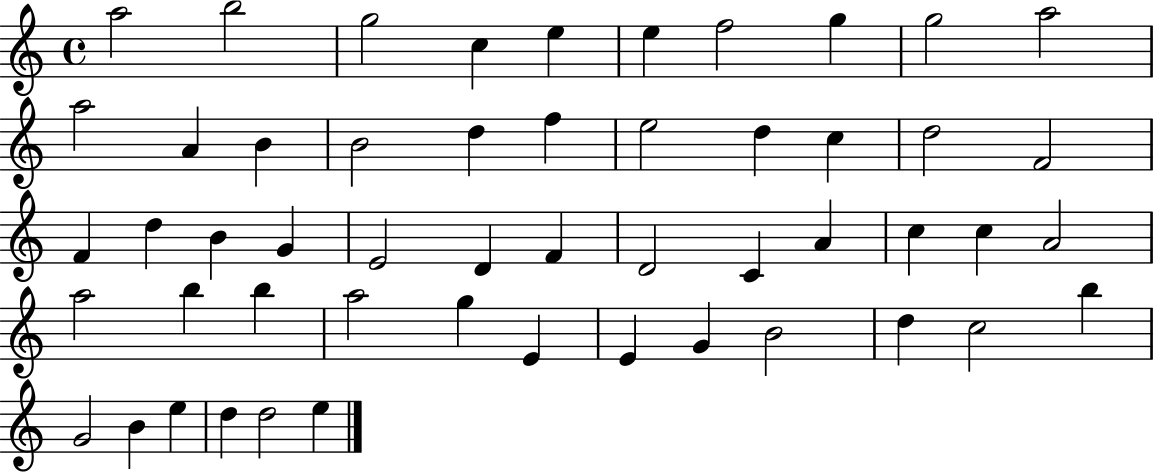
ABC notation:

X:1
T:
M:C
L:1/8
K:C
a4 b4 | g4 c2 e2 | e2 f4 g2 | g4 a4 |
a4 A2 B2 | B4 d2 f2 | e4 d2 c2 | d4 F4 |
F2 d2 B2 G2 | E4 D2 F2 | D4 C2 A2 | c2 c2 A4 |
a4 b2 b2 | a4 g2 E2 | E2 G2 B4 | d2 c4 b2 |
G4 B2 e2 | d2 d4 e2 |]